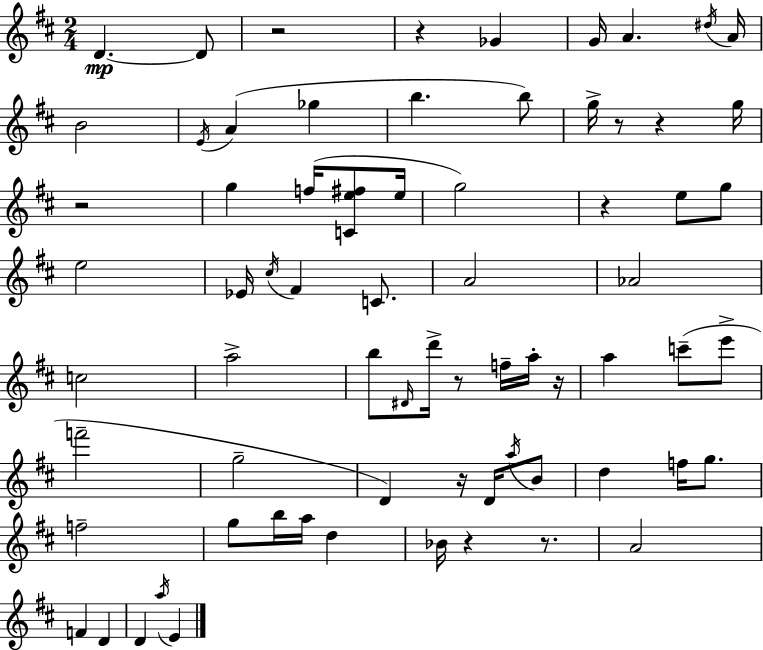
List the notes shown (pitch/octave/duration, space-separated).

D4/q. D4/e R/h R/q Gb4/q G4/s A4/q. {D#5/s} A4/s B4/h {E4/s} A4/q Gb5/q B5/q. B5/e G5/s R/e R/q G5/s R/h G5/q F5/s [C4,E5,F#5]/e E5/s G5/h R/q E5/e G5/e E5/h Eb4/s {C#5/s} F#4/q C4/e. A4/h Ab4/h C5/h A5/h B5/e {D#4/s} D6/s R/e F5/s A5/s R/s A5/q C6/e E6/e F6/h G5/h D4/q R/s D4/s {A5/s} B4/e D5/q F5/s G5/e. F5/h G5/e B5/s A5/s D5/q Bb4/s R/q R/e. A4/h F4/q D4/q D4/q {A5/s} E4/q